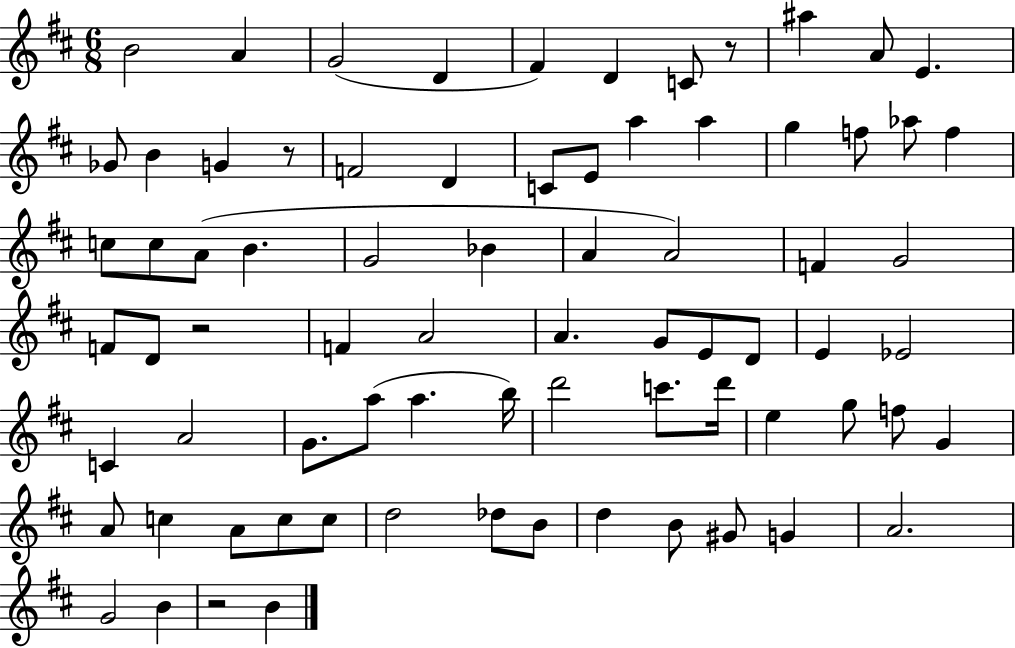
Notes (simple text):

B4/h A4/q G4/h D4/q F#4/q D4/q C4/e R/e A#5/q A4/e E4/q. Gb4/e B4/q G4/q R/e F4/h D4/q C4/e E4/e A5/q A5/q G5/q F5/e Ab5/e F5/q C5/e C5/e A4/e B4/q. G4/h Bb4/q A4/q A4/h F4/q G4/h F4/e D4/e R/h F4/q A4/h A4/q. G4/e E4/e D4/e E4/q Eb4/h C4/q A4/h G4/e. A5/e A5/q. B5/s D6/h C6/e. D6/s E5/q G5/e F5/e G4/q A4/e C5/q A4/e C5/e C5/e D5/h Db5/e B4/e D5/q B4/e G#4/e G4/q A4/h. G4/h B4/q R/h B4/q